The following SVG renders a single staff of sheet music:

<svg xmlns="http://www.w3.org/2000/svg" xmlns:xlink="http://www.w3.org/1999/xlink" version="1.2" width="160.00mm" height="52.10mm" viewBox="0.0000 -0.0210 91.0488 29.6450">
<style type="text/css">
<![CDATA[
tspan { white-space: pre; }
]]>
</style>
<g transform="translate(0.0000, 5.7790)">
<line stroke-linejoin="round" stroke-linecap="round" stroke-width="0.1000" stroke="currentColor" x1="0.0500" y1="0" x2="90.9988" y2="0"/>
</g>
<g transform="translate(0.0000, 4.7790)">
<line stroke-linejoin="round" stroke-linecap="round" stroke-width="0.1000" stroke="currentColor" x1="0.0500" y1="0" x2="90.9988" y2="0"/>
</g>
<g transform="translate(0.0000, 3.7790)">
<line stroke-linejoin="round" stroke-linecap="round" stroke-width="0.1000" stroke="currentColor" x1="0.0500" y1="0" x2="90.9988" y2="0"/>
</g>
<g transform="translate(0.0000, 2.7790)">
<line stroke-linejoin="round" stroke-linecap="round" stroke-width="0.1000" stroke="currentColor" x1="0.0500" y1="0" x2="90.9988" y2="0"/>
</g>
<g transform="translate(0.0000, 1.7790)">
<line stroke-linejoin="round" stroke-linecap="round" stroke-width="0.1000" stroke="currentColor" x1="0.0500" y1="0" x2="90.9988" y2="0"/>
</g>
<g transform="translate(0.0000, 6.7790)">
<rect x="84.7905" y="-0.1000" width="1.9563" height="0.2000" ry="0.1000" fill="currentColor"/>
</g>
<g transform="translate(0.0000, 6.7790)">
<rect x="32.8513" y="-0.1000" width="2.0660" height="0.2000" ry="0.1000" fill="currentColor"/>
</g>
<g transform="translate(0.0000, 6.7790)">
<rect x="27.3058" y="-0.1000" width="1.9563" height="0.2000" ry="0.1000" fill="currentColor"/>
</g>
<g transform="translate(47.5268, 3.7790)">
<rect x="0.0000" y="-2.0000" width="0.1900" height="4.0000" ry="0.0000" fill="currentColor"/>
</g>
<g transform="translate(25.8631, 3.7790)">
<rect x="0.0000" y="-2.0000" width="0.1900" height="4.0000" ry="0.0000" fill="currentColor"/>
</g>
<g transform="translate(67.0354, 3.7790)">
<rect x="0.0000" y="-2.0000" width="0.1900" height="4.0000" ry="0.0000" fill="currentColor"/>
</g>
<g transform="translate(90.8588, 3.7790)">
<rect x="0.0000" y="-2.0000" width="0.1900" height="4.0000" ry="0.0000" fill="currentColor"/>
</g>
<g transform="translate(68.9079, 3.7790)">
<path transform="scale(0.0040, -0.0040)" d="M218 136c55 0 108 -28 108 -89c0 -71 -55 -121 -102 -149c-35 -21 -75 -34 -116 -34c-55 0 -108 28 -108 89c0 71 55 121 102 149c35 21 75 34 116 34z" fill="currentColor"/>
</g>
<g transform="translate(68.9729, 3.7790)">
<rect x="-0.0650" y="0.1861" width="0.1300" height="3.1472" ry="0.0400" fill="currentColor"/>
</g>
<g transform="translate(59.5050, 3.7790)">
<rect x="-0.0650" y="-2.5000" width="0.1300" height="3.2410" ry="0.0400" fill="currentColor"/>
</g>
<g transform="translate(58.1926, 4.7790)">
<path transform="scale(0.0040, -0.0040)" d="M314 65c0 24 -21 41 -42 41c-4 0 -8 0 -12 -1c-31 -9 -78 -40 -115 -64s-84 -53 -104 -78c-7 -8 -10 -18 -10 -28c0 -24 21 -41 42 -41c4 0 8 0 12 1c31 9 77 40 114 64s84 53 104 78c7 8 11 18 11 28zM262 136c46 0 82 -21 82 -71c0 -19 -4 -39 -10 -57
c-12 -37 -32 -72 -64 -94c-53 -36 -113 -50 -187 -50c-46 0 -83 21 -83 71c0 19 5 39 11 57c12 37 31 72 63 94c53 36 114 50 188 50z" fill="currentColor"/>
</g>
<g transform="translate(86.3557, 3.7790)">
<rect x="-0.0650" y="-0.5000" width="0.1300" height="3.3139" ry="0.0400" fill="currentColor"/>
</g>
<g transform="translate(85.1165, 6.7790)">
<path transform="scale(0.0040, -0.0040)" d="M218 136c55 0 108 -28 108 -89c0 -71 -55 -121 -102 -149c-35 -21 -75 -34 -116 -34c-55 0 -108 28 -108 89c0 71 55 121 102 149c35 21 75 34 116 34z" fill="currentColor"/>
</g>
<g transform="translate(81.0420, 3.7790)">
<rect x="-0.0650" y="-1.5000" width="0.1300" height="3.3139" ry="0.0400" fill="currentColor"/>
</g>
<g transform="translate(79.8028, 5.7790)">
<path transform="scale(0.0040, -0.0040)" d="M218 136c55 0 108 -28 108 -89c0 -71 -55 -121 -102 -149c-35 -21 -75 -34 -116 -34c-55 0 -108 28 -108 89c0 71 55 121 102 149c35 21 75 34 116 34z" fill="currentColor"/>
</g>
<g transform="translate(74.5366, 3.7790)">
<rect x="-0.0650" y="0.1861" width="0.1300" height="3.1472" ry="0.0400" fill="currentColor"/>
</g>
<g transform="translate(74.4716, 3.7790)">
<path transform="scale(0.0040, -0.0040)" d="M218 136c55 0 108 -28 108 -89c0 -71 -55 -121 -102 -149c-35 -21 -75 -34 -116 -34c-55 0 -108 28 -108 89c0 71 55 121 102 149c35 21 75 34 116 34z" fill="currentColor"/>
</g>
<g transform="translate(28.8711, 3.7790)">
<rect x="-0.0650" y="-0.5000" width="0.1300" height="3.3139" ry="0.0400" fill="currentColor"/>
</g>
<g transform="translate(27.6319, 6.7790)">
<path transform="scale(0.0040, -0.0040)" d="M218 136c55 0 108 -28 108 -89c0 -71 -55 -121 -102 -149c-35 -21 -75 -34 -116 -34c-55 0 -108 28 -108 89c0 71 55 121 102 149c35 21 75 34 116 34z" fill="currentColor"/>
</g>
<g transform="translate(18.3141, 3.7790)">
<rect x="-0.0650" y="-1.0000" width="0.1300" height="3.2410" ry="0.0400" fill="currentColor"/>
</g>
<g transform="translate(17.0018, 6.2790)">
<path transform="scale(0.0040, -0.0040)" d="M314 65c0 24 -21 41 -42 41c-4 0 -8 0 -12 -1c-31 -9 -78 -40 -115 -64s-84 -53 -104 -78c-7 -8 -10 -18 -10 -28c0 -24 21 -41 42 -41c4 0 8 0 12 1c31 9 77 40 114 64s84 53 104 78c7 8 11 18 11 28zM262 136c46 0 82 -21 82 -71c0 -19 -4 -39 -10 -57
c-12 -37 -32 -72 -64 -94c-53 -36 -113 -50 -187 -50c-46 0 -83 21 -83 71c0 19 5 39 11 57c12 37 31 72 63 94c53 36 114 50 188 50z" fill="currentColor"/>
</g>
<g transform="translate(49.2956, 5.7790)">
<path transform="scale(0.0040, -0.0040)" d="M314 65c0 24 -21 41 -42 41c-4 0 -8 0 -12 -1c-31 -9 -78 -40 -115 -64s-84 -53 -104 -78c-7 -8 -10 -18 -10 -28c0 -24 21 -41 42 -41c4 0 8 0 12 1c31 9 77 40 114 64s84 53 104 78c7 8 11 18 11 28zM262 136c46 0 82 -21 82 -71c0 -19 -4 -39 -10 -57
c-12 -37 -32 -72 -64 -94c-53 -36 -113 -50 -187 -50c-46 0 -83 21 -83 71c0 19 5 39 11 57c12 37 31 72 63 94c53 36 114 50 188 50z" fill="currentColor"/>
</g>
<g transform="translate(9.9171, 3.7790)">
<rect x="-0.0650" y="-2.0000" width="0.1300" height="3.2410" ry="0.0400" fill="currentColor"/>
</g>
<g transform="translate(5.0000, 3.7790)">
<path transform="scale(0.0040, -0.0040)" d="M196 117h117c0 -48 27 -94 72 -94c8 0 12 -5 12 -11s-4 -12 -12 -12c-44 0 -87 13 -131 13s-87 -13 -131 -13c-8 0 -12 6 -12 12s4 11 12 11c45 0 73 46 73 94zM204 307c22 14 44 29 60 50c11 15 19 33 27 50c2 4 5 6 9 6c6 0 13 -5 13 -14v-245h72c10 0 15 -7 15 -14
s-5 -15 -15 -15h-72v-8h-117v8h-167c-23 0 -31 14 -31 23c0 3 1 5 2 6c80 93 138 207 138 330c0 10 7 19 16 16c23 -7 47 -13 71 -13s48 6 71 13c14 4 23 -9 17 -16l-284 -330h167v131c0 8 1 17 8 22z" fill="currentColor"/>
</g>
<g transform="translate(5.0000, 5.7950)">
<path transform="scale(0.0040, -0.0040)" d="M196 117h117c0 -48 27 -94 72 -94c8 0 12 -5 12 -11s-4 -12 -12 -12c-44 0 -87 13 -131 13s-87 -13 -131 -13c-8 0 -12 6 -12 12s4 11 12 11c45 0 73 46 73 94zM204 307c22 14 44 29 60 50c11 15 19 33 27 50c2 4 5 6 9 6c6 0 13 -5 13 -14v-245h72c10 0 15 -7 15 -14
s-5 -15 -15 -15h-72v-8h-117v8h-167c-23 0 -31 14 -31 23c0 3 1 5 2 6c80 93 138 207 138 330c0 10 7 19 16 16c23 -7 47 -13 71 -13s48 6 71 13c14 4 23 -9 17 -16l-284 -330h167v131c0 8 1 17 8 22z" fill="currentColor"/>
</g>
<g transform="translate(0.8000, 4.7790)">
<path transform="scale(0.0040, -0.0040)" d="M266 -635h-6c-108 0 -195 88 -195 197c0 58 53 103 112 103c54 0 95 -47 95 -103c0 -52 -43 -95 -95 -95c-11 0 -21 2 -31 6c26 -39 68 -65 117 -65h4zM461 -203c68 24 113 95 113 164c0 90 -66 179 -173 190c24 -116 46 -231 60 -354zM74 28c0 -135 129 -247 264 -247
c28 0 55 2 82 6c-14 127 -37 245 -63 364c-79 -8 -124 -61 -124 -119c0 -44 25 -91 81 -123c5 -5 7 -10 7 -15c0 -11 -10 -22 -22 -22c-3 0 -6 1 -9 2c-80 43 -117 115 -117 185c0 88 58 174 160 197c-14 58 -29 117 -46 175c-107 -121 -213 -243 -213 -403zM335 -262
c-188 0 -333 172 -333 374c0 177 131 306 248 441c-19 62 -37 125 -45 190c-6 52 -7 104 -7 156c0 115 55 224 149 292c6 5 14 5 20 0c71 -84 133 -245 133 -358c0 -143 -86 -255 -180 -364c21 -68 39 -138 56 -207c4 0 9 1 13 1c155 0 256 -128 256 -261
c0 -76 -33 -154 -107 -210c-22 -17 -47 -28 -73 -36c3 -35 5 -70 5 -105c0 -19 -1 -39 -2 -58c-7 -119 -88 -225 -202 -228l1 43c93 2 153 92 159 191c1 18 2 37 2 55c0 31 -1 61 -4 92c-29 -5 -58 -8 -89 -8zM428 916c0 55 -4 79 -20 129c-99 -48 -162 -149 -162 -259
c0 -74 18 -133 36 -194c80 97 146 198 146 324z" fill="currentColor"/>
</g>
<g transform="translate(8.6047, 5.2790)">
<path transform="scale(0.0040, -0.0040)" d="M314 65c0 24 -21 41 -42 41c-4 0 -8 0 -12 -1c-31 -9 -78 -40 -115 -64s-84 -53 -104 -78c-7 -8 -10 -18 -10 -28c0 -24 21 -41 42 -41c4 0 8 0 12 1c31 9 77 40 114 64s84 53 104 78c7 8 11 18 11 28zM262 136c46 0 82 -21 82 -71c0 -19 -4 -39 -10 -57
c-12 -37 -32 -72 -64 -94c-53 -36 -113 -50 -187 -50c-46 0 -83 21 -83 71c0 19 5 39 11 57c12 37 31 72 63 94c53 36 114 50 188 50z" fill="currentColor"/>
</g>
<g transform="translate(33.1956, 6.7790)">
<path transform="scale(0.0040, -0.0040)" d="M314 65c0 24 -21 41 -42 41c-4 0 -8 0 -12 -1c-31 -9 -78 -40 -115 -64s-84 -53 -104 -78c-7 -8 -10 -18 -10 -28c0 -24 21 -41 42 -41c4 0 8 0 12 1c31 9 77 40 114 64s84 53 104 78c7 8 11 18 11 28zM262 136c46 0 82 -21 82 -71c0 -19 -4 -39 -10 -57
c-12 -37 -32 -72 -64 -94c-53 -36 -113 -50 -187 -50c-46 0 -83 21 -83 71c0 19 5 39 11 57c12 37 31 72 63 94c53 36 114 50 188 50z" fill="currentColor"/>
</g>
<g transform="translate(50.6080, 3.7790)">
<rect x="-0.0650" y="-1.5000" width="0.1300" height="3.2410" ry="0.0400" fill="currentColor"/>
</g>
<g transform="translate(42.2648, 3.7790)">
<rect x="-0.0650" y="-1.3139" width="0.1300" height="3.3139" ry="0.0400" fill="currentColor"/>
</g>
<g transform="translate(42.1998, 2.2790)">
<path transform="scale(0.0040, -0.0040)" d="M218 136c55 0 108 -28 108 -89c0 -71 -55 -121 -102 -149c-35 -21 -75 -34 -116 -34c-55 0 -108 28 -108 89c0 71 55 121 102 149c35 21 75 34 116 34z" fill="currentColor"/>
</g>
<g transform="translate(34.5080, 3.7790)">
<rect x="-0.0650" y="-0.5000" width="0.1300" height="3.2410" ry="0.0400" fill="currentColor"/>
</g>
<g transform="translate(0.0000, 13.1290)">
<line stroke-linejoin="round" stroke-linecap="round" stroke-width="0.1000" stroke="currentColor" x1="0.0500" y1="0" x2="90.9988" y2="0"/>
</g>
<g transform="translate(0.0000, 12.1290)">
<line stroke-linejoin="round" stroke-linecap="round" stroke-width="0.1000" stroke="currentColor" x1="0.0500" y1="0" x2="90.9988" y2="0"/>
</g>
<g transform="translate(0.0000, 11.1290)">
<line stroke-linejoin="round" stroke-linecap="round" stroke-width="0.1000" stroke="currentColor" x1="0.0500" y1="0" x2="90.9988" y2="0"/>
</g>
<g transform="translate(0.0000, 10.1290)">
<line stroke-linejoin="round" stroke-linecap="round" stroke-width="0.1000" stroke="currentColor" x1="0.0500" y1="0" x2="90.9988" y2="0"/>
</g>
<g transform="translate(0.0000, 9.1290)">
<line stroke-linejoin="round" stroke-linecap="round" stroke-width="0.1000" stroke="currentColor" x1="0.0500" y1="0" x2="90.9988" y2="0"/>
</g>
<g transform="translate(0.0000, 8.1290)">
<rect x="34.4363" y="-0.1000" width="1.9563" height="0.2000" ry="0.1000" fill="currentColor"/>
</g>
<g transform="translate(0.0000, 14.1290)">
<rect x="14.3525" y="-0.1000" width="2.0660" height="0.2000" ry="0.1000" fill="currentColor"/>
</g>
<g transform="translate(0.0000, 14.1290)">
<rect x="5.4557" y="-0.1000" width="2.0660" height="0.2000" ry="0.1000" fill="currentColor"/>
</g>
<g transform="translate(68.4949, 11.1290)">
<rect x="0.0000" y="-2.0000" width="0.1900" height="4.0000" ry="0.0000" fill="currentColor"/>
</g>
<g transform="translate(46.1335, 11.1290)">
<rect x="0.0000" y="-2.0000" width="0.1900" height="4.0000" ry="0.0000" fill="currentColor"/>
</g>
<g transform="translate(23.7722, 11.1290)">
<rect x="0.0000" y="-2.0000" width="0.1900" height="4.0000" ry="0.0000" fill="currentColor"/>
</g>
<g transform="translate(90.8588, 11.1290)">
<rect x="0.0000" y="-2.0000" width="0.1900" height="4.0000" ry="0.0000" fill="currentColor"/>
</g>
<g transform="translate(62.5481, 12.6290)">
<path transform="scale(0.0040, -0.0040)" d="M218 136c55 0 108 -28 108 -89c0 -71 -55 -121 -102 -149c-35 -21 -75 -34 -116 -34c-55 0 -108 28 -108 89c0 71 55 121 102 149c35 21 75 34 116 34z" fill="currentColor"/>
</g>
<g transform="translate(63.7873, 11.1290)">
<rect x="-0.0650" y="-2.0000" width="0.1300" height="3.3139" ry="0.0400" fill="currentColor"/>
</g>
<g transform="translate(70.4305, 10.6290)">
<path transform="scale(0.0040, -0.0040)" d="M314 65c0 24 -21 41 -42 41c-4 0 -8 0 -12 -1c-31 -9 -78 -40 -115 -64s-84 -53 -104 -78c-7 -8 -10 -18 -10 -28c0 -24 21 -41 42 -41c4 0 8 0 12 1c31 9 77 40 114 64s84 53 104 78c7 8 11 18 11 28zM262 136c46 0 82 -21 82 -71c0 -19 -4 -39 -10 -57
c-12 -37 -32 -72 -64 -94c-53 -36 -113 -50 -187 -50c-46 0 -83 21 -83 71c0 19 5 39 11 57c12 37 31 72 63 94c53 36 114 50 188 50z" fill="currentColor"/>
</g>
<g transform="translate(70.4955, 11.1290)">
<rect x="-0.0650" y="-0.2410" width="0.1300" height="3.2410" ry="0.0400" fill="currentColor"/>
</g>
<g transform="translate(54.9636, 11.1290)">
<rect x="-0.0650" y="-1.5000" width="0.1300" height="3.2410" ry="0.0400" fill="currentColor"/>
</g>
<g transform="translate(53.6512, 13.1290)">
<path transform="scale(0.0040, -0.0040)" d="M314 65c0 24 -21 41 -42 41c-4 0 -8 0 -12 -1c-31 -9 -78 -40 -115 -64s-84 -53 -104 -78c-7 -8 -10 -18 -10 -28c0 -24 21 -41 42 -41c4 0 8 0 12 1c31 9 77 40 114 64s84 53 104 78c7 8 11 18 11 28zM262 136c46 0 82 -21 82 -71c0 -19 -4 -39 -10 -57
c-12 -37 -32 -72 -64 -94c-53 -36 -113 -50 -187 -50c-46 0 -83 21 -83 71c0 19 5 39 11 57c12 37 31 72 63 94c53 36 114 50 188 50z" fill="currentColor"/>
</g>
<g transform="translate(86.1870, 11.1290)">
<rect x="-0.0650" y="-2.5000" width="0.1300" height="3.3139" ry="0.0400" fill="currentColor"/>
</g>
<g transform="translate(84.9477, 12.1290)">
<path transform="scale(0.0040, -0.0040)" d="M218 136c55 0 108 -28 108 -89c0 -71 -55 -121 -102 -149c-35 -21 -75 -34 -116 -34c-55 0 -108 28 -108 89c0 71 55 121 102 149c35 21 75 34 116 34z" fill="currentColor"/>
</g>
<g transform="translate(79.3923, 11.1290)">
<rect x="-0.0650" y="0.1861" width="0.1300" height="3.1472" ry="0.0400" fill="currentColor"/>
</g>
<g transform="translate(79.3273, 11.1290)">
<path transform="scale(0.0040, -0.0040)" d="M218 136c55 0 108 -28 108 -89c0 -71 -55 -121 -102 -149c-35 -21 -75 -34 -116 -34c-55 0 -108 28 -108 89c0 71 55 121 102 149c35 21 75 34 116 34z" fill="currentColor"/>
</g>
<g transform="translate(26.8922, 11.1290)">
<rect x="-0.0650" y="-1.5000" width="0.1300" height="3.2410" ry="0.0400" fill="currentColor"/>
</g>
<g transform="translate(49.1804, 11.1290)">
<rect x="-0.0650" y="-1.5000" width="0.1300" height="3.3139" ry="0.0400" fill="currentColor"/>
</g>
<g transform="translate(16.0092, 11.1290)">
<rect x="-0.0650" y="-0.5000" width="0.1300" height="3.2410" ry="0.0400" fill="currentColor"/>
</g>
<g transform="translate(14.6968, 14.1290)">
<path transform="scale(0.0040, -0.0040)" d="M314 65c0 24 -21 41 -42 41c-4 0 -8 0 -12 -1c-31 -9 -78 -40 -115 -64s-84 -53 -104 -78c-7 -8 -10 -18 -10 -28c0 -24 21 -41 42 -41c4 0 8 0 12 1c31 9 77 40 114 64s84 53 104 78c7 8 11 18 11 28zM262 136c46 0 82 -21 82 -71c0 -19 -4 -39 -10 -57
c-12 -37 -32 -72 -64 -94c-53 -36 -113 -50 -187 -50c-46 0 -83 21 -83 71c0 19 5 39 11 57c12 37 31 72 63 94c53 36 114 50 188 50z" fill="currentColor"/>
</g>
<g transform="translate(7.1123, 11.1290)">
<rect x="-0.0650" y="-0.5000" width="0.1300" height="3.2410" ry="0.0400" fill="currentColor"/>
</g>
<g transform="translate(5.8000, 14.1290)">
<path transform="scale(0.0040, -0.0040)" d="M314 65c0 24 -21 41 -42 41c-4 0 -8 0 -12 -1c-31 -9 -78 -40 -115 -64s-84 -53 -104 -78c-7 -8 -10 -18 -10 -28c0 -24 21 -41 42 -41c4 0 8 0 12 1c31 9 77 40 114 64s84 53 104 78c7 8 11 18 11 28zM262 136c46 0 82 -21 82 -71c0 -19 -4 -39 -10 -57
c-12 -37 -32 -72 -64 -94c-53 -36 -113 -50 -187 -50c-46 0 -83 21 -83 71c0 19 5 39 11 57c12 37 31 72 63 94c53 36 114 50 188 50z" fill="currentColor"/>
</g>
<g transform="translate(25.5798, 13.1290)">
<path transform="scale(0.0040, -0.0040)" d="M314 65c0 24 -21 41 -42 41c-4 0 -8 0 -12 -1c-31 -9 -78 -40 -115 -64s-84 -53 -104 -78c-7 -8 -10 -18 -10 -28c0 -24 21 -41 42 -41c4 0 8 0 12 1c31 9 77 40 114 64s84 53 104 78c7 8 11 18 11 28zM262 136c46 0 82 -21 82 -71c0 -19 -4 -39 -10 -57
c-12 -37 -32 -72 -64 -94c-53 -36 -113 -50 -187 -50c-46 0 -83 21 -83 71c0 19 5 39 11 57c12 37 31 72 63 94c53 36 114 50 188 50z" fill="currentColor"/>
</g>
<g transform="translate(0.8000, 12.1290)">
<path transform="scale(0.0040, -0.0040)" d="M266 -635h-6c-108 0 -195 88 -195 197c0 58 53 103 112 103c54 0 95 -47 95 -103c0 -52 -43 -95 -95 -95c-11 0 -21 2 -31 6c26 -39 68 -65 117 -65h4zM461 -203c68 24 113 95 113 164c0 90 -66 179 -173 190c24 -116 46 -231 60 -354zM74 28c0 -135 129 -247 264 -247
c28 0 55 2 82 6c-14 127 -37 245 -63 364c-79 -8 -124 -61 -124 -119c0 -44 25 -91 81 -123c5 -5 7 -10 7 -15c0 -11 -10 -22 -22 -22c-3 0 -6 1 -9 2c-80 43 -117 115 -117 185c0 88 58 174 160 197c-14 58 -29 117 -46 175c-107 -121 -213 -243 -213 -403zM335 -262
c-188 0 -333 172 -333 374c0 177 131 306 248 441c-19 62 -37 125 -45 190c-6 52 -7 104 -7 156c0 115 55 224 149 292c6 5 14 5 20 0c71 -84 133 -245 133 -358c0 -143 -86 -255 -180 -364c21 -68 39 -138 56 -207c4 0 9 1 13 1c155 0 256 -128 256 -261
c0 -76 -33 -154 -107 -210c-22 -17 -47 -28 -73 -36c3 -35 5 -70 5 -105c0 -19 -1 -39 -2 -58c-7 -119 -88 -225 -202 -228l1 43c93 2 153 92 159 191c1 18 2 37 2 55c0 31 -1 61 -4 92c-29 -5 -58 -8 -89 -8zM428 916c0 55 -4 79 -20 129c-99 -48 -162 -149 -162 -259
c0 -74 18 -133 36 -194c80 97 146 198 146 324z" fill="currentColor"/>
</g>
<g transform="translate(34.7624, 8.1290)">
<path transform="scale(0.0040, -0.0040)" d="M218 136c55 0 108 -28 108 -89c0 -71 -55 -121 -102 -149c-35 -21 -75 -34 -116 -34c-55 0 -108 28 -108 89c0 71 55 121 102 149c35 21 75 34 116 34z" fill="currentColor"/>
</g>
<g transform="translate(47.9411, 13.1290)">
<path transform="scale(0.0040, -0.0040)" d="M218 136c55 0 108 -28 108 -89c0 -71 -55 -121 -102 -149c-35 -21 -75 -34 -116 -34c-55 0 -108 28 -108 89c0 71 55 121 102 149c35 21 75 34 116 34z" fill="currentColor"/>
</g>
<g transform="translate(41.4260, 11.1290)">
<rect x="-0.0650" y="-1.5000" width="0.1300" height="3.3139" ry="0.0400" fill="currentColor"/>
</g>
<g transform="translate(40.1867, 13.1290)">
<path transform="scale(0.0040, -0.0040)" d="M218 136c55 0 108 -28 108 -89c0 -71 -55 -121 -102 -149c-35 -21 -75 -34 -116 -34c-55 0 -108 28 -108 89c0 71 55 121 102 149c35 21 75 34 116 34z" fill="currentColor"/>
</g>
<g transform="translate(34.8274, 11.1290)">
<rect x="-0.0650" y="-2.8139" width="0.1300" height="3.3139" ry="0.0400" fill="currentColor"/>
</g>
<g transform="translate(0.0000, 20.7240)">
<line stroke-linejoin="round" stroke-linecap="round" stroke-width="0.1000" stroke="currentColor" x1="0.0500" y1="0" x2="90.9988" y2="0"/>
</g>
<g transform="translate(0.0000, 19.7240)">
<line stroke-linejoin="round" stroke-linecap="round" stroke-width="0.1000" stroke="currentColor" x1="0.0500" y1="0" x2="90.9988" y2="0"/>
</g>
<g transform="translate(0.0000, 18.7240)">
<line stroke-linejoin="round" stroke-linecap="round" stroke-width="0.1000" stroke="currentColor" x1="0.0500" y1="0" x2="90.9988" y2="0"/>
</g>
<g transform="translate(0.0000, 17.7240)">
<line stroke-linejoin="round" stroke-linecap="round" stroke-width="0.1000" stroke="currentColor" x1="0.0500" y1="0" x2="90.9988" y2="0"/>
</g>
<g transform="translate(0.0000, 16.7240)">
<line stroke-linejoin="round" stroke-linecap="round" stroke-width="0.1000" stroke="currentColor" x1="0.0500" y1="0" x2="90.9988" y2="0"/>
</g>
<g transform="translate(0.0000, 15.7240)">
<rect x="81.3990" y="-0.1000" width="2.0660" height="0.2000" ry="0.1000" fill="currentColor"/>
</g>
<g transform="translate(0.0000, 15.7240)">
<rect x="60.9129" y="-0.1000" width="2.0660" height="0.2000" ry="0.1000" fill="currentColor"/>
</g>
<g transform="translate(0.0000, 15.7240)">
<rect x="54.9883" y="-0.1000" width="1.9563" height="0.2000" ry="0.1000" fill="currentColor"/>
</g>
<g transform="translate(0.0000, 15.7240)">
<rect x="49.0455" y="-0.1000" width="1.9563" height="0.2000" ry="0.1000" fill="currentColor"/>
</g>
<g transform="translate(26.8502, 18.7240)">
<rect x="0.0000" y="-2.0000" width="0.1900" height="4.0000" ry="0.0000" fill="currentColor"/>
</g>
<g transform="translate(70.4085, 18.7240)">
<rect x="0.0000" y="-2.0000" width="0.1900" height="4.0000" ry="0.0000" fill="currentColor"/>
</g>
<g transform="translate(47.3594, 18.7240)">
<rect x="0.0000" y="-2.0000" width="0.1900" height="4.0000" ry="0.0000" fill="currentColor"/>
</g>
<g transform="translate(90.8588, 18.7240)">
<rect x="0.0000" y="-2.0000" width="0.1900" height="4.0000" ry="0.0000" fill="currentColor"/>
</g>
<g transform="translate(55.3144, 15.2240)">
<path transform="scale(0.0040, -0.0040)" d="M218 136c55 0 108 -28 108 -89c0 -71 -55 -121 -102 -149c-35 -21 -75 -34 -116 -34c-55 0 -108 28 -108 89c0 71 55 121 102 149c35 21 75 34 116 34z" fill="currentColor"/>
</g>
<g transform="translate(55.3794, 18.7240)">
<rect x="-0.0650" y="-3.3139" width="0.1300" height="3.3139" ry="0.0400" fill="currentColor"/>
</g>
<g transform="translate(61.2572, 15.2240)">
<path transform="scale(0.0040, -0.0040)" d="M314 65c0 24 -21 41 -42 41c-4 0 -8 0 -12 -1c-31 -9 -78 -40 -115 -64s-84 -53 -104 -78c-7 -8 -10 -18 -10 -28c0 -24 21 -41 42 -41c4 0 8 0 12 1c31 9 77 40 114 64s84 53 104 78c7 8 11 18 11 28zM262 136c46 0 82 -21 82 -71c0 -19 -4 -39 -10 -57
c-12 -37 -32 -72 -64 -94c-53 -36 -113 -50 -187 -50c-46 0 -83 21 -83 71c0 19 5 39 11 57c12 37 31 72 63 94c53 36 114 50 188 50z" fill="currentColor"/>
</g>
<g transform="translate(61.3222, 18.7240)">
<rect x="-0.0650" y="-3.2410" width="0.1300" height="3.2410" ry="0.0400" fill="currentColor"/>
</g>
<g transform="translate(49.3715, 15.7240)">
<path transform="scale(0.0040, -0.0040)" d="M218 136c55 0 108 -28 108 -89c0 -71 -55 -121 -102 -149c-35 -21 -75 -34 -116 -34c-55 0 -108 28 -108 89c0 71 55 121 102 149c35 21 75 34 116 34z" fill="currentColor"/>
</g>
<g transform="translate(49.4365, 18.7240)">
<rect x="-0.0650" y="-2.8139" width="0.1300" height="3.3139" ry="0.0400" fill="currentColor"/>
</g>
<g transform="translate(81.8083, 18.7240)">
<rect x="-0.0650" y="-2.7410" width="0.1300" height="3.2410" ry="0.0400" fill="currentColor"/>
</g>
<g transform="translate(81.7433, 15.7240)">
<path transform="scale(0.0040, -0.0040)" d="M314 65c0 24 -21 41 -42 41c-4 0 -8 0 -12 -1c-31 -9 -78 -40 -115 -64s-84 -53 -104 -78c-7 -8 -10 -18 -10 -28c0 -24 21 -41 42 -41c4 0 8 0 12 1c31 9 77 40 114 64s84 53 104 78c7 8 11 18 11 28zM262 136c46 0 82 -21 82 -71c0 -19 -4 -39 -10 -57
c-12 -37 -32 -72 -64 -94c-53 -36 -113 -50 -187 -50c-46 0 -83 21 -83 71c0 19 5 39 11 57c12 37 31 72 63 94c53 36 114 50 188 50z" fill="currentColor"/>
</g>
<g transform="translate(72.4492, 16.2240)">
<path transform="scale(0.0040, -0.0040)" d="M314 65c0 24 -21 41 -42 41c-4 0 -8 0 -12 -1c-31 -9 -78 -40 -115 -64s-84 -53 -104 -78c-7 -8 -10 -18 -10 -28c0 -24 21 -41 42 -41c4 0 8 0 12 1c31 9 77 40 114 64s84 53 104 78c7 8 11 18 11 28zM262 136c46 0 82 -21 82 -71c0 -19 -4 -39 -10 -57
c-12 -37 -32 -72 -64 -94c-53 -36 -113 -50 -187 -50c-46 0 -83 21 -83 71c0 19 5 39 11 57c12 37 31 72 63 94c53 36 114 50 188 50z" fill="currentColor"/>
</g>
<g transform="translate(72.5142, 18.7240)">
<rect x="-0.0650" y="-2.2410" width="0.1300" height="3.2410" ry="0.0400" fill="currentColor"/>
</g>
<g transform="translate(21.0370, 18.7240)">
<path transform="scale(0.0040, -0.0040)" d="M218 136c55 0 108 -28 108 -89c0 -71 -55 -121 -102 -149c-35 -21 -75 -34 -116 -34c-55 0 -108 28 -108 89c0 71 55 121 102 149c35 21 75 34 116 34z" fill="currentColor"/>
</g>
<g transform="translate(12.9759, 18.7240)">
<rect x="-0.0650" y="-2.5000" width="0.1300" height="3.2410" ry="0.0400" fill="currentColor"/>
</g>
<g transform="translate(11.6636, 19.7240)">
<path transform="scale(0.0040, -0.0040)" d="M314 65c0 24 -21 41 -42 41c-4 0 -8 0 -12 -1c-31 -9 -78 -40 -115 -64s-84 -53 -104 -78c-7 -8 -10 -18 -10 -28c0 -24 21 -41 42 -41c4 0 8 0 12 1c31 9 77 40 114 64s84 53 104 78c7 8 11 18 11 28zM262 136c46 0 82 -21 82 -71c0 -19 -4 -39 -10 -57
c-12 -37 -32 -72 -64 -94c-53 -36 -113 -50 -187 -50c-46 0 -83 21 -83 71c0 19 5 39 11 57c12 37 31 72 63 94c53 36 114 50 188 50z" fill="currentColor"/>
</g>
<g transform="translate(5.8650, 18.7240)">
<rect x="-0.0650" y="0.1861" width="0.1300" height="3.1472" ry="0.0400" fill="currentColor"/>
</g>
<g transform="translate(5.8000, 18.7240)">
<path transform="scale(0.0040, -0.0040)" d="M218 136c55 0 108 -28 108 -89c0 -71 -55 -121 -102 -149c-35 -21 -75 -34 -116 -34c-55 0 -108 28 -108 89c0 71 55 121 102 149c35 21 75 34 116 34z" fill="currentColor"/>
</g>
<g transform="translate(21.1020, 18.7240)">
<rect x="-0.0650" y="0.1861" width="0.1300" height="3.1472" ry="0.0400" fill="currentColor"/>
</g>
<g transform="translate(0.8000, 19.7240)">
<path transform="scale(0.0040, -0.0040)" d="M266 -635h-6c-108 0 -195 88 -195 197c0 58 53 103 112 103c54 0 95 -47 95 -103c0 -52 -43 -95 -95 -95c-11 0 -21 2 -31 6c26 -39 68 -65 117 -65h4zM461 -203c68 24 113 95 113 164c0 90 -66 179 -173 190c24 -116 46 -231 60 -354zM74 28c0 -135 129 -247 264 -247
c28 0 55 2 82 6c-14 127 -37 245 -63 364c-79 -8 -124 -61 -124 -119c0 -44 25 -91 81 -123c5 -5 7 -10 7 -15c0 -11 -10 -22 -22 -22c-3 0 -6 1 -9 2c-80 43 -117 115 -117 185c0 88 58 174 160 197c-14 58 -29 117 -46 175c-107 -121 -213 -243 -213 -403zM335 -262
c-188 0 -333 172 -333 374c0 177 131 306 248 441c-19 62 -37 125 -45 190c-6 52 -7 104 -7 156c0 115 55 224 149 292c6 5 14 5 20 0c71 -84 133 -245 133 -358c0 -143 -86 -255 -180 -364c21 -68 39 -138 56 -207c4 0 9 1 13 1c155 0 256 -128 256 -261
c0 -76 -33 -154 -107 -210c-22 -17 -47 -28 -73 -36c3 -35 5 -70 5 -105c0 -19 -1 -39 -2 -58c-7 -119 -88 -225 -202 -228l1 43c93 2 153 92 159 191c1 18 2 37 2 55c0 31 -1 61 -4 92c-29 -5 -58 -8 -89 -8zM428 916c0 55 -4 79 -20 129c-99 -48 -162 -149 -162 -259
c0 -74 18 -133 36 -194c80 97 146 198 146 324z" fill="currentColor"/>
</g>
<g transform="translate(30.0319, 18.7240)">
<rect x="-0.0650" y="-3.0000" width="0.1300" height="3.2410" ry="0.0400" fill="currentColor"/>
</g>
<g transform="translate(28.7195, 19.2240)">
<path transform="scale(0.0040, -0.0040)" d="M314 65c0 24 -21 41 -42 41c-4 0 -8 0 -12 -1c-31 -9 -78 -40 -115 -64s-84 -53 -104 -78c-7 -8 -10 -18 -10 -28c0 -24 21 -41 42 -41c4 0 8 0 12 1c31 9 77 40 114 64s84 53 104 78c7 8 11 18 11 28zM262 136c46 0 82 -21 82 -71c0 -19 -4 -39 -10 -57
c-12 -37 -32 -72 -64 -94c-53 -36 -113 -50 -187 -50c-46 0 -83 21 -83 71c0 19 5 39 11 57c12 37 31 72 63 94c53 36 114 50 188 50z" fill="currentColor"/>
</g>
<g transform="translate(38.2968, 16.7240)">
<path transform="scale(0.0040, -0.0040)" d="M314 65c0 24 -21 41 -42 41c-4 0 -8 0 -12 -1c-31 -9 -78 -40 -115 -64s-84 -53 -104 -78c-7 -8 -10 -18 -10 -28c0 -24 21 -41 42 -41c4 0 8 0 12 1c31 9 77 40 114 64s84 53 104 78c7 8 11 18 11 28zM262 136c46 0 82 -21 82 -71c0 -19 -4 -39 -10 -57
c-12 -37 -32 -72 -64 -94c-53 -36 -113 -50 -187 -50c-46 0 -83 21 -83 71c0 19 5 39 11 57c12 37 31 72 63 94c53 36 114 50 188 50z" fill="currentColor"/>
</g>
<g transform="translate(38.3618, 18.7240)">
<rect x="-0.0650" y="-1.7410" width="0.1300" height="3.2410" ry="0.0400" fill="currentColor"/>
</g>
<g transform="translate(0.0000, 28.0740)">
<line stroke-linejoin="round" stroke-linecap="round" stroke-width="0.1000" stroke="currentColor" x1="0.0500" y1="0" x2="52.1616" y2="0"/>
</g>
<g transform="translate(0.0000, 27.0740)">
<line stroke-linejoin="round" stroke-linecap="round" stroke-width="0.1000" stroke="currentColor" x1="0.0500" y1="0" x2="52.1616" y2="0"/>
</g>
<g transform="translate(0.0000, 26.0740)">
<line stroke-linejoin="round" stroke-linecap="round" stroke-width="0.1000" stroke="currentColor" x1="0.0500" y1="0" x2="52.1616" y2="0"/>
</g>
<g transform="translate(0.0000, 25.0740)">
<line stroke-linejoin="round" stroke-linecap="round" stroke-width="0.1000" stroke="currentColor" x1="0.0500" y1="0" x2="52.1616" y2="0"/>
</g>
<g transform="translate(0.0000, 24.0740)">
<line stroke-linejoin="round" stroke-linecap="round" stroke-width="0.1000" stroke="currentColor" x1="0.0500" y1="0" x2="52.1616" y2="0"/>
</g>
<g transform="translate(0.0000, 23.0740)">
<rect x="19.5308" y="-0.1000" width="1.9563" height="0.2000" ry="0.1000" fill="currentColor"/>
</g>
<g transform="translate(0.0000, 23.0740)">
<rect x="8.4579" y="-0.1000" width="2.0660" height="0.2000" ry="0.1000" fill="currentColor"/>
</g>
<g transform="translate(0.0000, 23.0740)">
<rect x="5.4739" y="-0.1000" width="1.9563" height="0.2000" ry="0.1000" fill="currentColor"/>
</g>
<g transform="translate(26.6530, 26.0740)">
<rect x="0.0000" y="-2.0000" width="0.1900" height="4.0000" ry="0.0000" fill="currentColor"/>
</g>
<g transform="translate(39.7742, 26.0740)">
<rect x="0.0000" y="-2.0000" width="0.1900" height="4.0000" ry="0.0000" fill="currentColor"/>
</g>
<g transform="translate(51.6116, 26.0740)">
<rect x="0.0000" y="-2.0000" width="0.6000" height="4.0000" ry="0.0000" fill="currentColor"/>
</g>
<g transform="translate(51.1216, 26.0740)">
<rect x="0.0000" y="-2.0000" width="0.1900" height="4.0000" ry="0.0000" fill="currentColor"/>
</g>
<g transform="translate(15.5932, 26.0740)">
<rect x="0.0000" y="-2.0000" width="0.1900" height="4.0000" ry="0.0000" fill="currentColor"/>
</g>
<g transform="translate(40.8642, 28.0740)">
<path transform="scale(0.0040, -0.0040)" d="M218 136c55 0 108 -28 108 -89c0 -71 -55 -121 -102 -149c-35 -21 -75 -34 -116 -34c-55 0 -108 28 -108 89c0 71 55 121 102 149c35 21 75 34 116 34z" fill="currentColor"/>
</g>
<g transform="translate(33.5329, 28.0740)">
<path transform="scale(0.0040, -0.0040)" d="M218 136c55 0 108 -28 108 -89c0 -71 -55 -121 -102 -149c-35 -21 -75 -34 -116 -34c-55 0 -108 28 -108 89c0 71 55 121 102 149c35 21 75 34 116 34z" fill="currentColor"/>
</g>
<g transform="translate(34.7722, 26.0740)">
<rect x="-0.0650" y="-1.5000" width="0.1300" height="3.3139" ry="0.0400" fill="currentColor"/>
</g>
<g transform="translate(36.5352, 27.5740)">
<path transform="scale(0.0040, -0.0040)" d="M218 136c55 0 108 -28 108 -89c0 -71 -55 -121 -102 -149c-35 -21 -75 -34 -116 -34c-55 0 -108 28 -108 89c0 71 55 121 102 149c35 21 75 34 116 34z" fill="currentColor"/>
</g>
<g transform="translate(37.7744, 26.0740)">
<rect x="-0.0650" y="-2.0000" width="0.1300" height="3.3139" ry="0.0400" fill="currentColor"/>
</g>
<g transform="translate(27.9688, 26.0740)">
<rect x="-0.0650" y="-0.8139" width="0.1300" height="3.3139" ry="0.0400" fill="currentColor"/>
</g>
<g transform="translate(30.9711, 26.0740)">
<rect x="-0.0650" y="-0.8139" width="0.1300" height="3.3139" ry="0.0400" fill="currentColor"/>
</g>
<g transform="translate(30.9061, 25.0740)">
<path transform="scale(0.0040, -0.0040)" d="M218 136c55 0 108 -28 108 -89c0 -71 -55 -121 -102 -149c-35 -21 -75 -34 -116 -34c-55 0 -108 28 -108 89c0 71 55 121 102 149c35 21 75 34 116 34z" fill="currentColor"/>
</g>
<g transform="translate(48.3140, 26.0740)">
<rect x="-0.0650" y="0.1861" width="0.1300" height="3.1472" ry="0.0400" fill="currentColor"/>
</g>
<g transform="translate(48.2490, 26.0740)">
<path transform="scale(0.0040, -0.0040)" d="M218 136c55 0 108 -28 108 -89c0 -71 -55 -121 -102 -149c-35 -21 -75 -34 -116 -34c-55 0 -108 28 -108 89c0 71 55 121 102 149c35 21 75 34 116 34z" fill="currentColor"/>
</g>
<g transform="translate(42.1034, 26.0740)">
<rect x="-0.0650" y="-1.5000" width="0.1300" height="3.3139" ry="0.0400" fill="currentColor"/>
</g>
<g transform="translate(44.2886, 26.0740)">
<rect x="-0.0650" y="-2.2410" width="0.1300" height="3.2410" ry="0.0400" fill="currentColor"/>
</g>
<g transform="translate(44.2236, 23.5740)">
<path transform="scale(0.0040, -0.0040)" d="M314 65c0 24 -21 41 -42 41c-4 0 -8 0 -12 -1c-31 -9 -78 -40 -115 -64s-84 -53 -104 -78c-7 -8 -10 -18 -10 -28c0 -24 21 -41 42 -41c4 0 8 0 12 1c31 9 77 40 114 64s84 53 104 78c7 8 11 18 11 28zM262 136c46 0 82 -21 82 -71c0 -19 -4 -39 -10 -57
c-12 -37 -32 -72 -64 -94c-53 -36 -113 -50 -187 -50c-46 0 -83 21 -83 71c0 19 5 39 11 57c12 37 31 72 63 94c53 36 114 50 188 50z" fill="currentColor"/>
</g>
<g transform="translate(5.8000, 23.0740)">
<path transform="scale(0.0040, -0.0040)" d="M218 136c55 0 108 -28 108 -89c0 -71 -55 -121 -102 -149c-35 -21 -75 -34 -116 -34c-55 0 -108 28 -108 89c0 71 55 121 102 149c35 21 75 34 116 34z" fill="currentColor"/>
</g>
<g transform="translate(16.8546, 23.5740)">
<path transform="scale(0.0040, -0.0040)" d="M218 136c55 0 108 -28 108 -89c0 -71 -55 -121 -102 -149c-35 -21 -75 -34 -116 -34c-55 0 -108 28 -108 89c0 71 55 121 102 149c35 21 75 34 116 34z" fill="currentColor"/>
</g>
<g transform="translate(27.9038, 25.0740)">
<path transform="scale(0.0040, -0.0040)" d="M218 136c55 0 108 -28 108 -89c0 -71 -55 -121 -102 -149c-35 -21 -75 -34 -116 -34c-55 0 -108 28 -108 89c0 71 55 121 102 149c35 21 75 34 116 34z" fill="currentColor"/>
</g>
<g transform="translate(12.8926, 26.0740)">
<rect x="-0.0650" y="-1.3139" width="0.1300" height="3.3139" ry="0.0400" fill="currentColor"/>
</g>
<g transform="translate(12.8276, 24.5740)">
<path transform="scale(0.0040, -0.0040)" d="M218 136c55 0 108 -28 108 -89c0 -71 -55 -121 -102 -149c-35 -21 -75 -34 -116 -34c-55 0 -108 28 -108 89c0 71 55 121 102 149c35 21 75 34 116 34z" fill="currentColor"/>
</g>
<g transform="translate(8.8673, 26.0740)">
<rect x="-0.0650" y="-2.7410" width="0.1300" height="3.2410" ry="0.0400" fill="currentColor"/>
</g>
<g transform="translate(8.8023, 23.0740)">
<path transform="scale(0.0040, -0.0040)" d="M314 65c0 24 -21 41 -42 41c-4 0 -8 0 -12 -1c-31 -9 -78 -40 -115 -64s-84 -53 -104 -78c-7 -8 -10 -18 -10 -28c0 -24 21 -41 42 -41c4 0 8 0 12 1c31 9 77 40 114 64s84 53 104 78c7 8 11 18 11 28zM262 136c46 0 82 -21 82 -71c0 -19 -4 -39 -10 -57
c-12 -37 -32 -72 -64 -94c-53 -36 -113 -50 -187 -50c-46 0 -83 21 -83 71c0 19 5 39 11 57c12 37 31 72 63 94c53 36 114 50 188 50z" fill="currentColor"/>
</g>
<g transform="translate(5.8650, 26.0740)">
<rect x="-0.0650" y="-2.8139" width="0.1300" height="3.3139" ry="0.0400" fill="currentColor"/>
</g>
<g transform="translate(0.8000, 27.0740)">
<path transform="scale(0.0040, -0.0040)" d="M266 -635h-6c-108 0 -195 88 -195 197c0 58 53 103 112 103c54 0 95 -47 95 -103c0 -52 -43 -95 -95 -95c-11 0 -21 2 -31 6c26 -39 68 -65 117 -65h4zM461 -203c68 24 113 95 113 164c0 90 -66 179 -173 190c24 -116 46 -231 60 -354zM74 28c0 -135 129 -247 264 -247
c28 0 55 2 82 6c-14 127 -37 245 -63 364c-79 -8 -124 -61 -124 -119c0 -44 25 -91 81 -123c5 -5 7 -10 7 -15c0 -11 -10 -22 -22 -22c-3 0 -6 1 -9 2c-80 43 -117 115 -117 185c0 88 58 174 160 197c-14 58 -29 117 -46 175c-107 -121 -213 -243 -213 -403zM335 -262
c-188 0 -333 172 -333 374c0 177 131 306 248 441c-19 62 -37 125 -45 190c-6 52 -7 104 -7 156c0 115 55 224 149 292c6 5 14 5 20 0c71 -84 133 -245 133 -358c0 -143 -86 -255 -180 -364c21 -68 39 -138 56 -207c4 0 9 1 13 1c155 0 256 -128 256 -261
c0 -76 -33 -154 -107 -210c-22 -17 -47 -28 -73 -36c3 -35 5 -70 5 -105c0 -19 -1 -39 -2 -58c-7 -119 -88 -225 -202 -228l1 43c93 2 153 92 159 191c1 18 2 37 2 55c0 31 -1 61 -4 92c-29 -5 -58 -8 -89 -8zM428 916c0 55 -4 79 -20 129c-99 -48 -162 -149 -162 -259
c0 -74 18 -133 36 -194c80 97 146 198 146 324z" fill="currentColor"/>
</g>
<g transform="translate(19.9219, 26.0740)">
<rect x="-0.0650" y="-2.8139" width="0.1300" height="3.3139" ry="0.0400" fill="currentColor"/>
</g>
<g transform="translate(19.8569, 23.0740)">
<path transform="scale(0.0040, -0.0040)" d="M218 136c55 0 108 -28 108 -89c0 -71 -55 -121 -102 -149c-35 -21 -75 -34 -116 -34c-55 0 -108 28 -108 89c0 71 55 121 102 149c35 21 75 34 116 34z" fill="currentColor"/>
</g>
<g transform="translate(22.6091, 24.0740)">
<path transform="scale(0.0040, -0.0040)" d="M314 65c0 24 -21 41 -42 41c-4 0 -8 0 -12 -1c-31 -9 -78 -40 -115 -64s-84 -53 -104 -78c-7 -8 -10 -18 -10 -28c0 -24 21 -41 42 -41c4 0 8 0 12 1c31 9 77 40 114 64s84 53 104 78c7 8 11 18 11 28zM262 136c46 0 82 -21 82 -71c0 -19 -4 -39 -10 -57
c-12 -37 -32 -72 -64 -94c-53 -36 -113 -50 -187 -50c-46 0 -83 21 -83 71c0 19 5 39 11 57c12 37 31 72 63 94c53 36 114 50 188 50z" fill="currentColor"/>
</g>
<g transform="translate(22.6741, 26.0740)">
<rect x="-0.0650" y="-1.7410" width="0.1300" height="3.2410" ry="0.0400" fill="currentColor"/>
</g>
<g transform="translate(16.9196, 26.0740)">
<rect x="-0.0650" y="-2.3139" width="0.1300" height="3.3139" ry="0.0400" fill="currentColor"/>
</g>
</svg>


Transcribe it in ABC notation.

X:1
T:
M:4/4
L:1/8
K:C
F4 D4 | C2 C4 e2 | E4 G4 | B2 B2 E2 C2 |
C4 C4 | E4 a2 E2 | E2 E4 F2 | c4 B2 G2 |
B2 G4 B2 | A4 f4 | a2 b2 b4 | g4 a4 |
a2 a4 e2 | g2 a2 f4 | d2 d2 E2 F2 | E2 g4 B2 |]